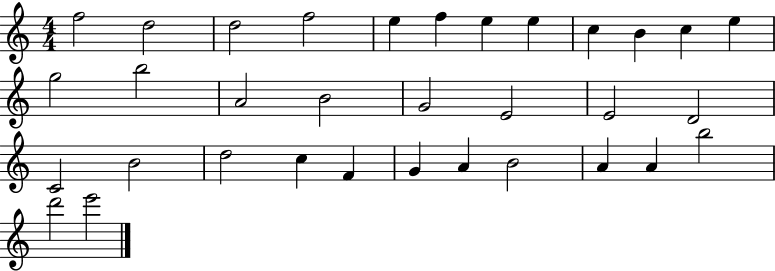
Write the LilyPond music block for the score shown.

{
  \clef treble
  \numericTimeSignature
  \time 4/4
  \key c \major
  f''2 d''2 | d''2 f''2 | e''4 f''4 e''4 e''4 | c''4 b'4 c''4 e''4 | \break g''2 b''2 | a'2 b'2 | g'2 e'2 | e'2 d'2 | \break c'2 b'2 | d''2 c''4 f'4 | g'4 a'4 b'2 | a'4 a'4 b''2 | \break d'''2 e'''2 | \bar "|."
}